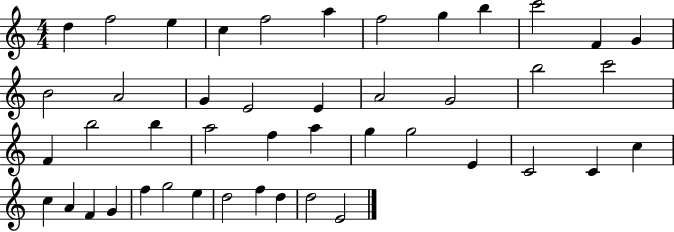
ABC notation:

X:1
T:
M:4/4
L:1/8
K:C
d2 f4 e2 | c2 f4 a2 | f4 g2 b2 | c'4 F2 G2 |
B4 A4 | G2 E4 E2 | A4 G4 | b4 c'4 |
F2 b4 b2 | a4 f2 a2 | g2 g4 E2 | C4 C2 c2 |
c2 A2 F2 G2 | f2 g4 e2 | d4 f2 d2 | d4 E4 |]